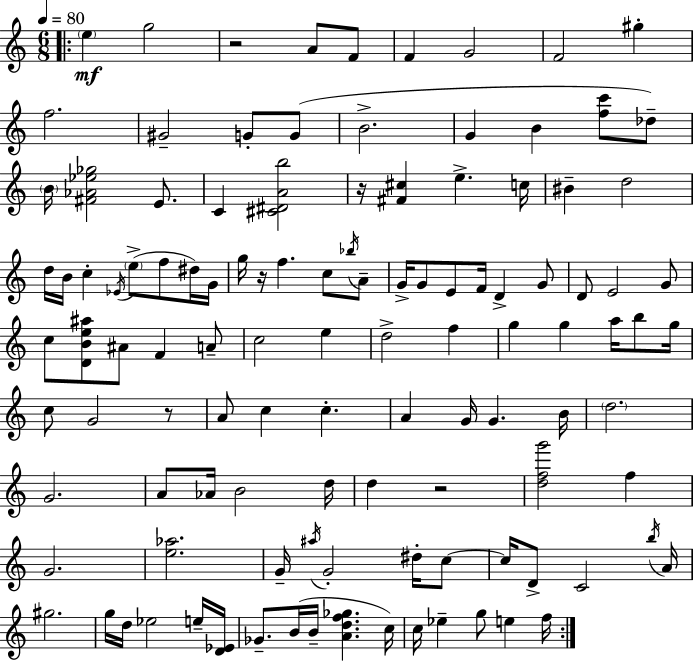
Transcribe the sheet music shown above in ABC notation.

X:1
T:
M:6/8
L:1/8
Q:1/4=80
K:C
|: !mf!e2 g4 | z4 A F | F2 G4 | F4 .^g2 |
f6 | !tenuto!^G4 .=G (=G | !accent!B6 | G2 B2 [fc'] !tenuto!_d) |
B/2 [^F_A_e_g]4 =E3/2 | C2 [^C^DAb]4 | z/2 [^F^c]2 !accent!e3 =c/2 | !tenuto!^B2 d4 |
d/2 B/2 .c2 {/_E/2} (!accent!=e f ^d/2) G/2 | g/2 z/2 f3 c {/_b/2} !tenuto!A | !accent!G/2 G E F/2 !accent!D2 G | D E4 G |
c [DBe^a] ^A F2 !tenuto!=A | c4 e2 | !accent!d4 f2 | g2 g2 a/2 b g/2 |
c G4 z | A c2 .c3 | A2 G/2 G3 B/2 | d6 |
G6 | A _A/2 B4 d/2 | d2 z4 | [dfg']4 f2 |
G6 | [e_a]6 | !tenuto!G/2 {/^a/2} .G4 .^d/2 c- | c/2 !accent!D C4 {/b/2} A/2 |
^g6 | g/2 d/2 _e4 !tenuto!=e/2 [D_E]/2 | !tenuto!_G3/2 (B/2 !tenuto!B/2 [Adf_g]3 c/2) | c/2 !tenuto!_e2 g =e2 f/2 :|